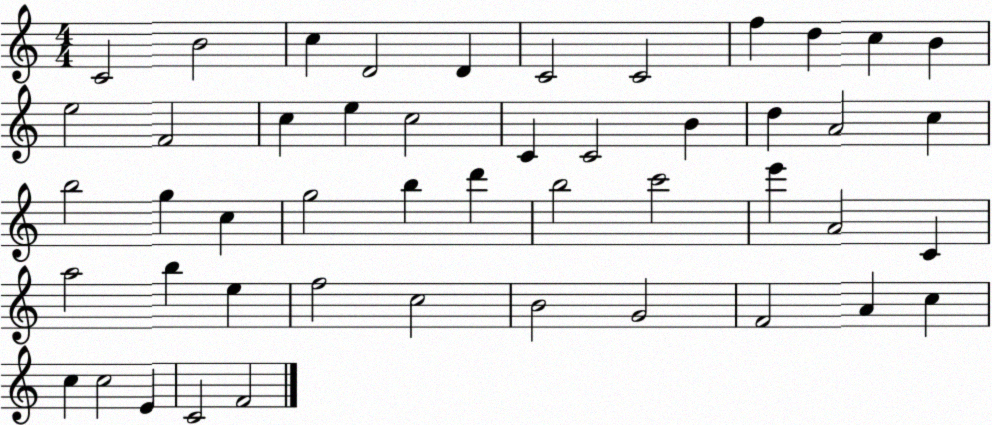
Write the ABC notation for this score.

X:1
T:
M:4/4
L:1/8
K:C
C4 B4 | c2 D4 D2 | C4 C4 | f2 d2 c2 B2 |
e4 F4 | c2 e2 c4 | C2 C4 B2 | d2 A4 c2 |
b4 g2 c2 | g4 b2 d'2 | b4 c'4 | e'2 A4 C2 |
a4 b2 e2 | f4 c4 | B4 G4 | F4 A2 c2 |
c2 c4 E2 | C4 F4 |]